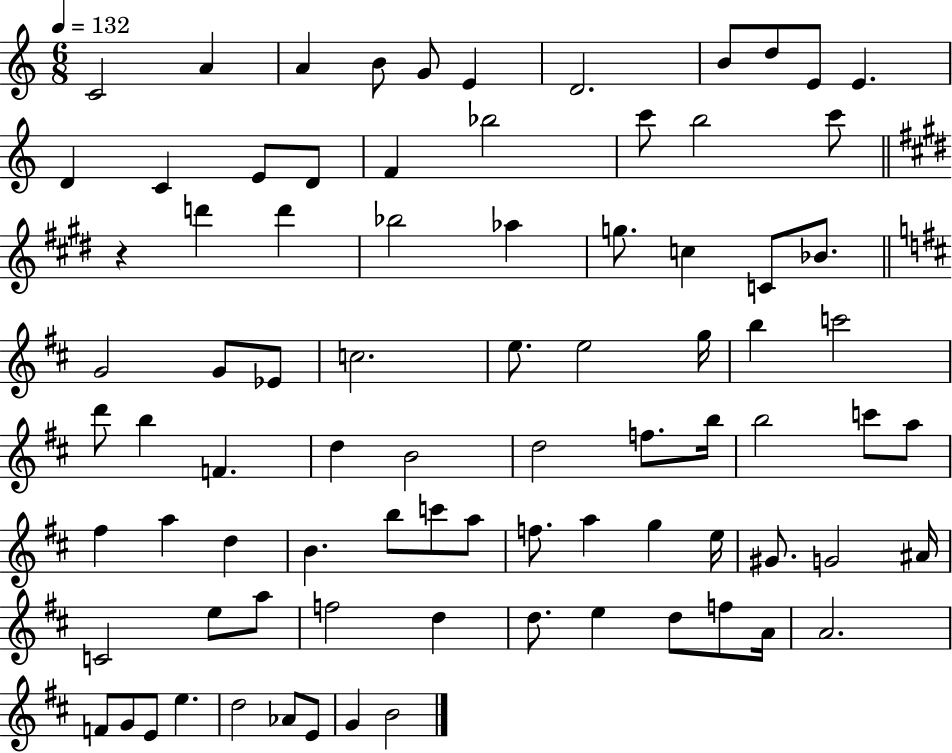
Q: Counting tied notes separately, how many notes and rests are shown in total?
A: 83